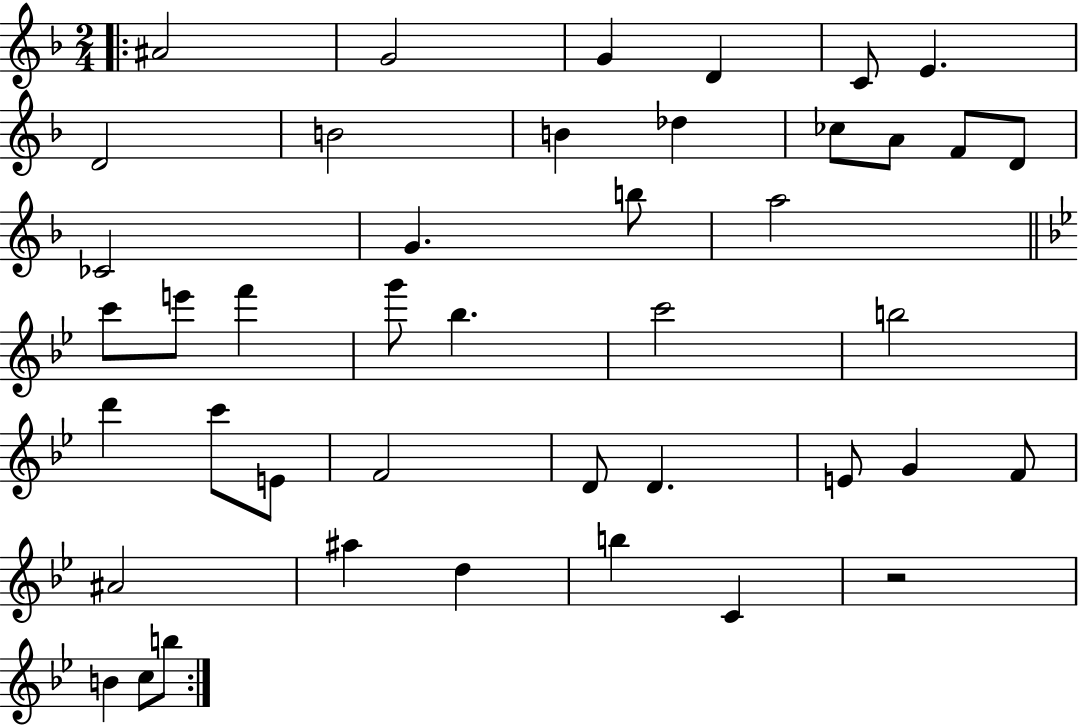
A#4/h G4/h G4/q D4/q C4/e E4/q. D4/h B4/h B4/q Db5/q Cb5/e A4/e F4/e D4/e Cb4/h G4/q. B5/e A5/h C6/e E6/e F6/q G6/e Bb5/q. C6/h B5/h D6/q C6/e E4/e F4/h D4/e D4/q. E4/e G4/q F4/e A#4/h A#5/q D5/q B5/q C4/q R/h B4/q C5/e B5/e